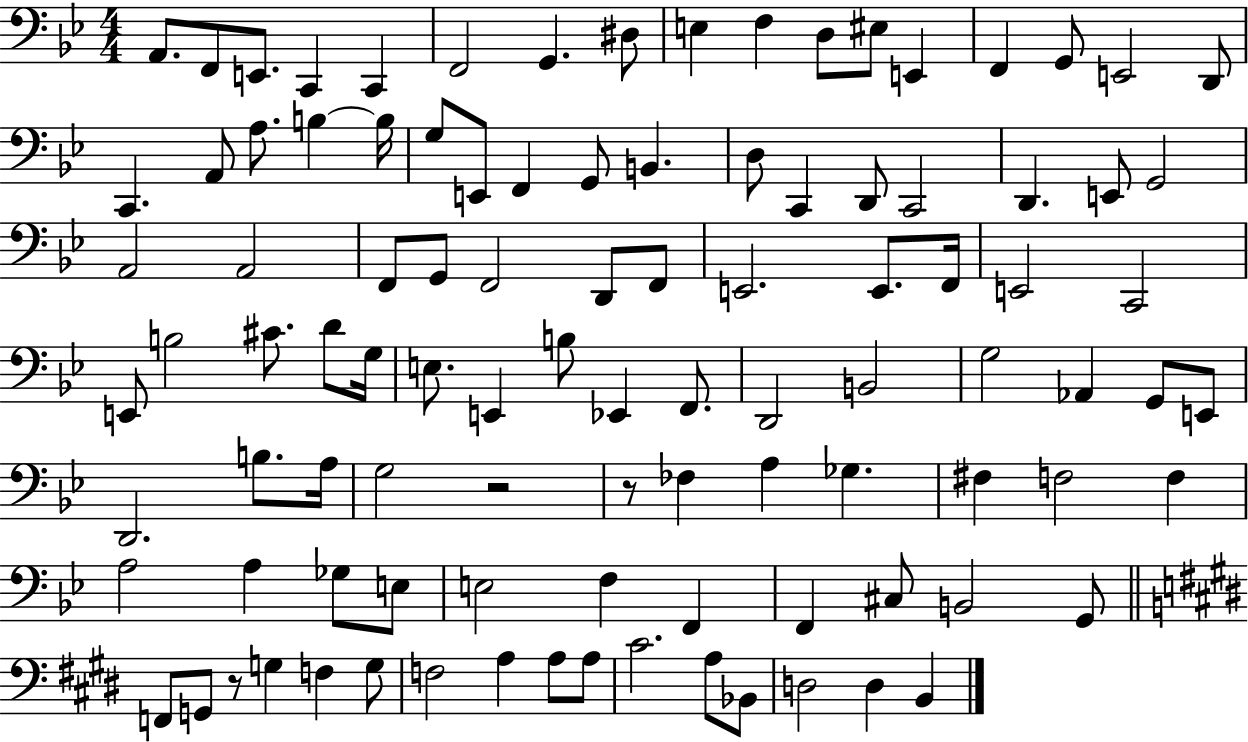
A2/e. F2/e E2/e. C2/q C2/q F2/h G2/q. D#3/e E3/q F3/q D3/e E#3/e E2/q F2/q G2/e E2/h D2/e C2/q. A2/e A3/e. B3/q B3/s G3/e E2/e F2/q G2/e B2/q. D3/e C2/q D2/e C2/h D2/q. E2/e G2/h A2/h A2/h F2/e G2/e F2/h D2/e F2/e E2/h. E2/e. F2/s E2/h C2/h E2/e B3/h C#4/e. D4/e G3/s E3/e. E2/q B3/e Eb2/q F2/e. D2/h B2/h G3/h Ab2/q G2/e E2/e D2/h. B3/e. A3/s G3/h R/h R/e Fb3/q A3/q Gb3/q. F#3/q F3/h F3/q A3/h A3/q Gb3/e E3/e E3/h F3/q F2/q F2/q C#3/e B2/h G2/e F2/e G2/e R/e G3/q F3/q G3/e F3/h A3/q A3/e A3/e C#4/h. A3/e Bb2/e D3/h D3/q B2/q